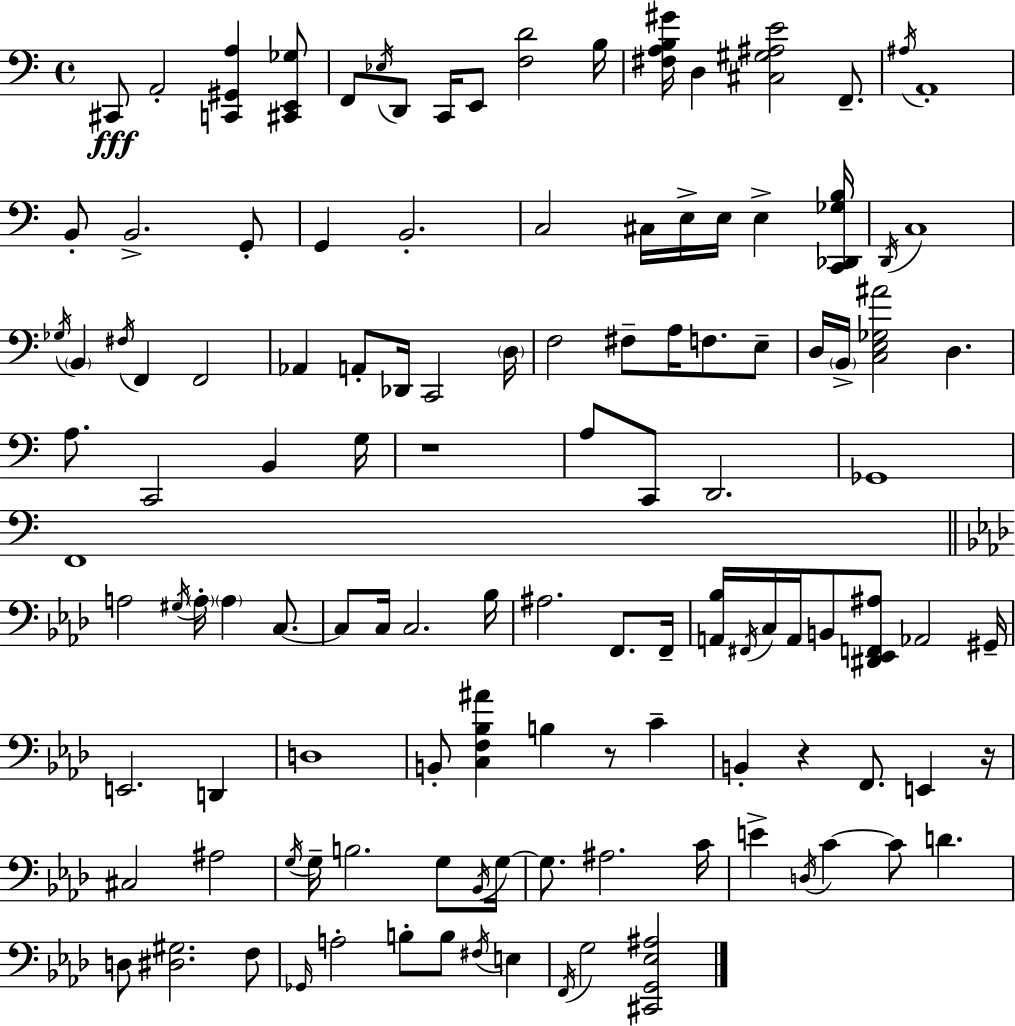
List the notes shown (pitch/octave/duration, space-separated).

C#2/e A2/h [C2,G#2,A3]/q [C#2,E2,Gb3]/e F2/e {Eb3/s} D2/e C2/s E2/e [F3,D4]/h B3/s [F#3,A3,B3,G#4]/s D3/q [C#3,G#3,A#3,E4]/h F2/e. {A#3/s} A2/w B2/e B2/h. G2/e G2/q B2/h. C3/h C#3/s E3/s E3/s E3/q [C2,Db2,Gb3,B3]/s {D2/s} C3/w {Gb3/s} B2/q {F#3/s} F2/q F2/h Ab2/q A2/e Db2/s C2/h D3/s F3/h F#3/e A3/s F3/e. E3/e D3/s B2/s [C3,E3,Gb3,A#4]/h D3/q. A3/e. C2/h B2/q G3/s R/w A3/e C2/e D2/h. Gb2/w F2/w A3/h {G#3/s} A3/s A3/q C3/e. C3/e C3/s C3/h. Bb3/s A#3/h. F2/e. F2/s [A2,Bb3]/s {F#2/s} C3/s A2/s B2/e [D#2,Eb2,F2,A#3]/e Ab2/h G#2/s E2/h. D2/q D3/w B2/e [C3,F3,Bb3,A#4]/q B3/q R/e C4/q B2/q R/q F2/e. E2/q R/s C#3/h A#3/h {G3/s} G3/s B3/h. G3/e {Bb2/s} G3/s G3/e. A#3/h. C4/s E4/q {D3/s} C4/q C4/e D4/q. D3/e [D#3,G#3]/h. F3/e {Gb2/s} A3/h B3/e B3/e {F#3/s} E3/q {F2/s} G3/h [C#2,G2,Eb3,A#3]/h